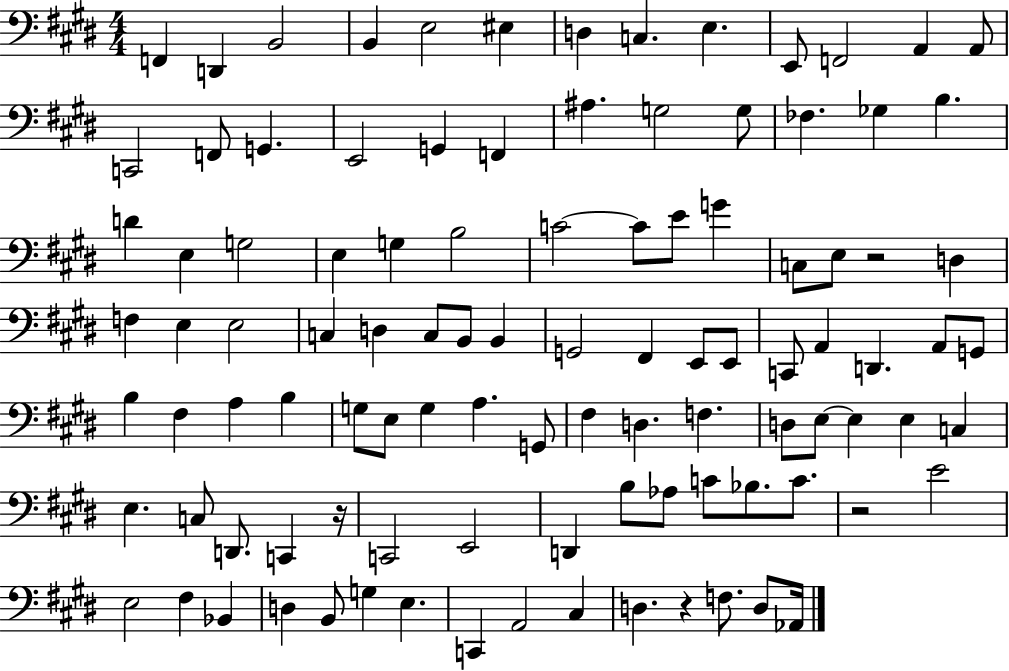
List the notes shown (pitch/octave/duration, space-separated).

F2/q D2/q B2/h B2/q E3/h E#3/q D3/q C3/q. E3/q. E2/e F2/h A2/q A2/e C2/h F2/e G2/q. E2/h G2/q F2/q A#3/q. G3/h G3/e Fb3/q. Gb3/q B3/q. D4/q E3/q G3/h E3/q G3/q B3/h C4/h C4/e E4/e G4/q C3/e E3/e R/h D3/q F3/q E3/q E3/h C3/q D3/q C3/e B2/e B2/q G2/h F#2/q E2/e E2/e C2/e A2/q D2/q. A2/e G2/e B3/q F#3/q A3/q B3/q G3/e E3/e G3/q A3/q. G2/e F#3/q D3/q. F3/q. D3/e E3/e E3/q E3/q C3/q E3/q. C3/e D2/e. C2/q R/s C2/h E2/h D2/q B3/e Ab3/e C4/e Bb3/e. C4/e. R/h E4/h E3/h F#3/q Bb2/q D3/q B2/e G3/q E3/q. C2/q A2/h C#3/q D3/q. R/q F3/e. D3/e Ab2/s